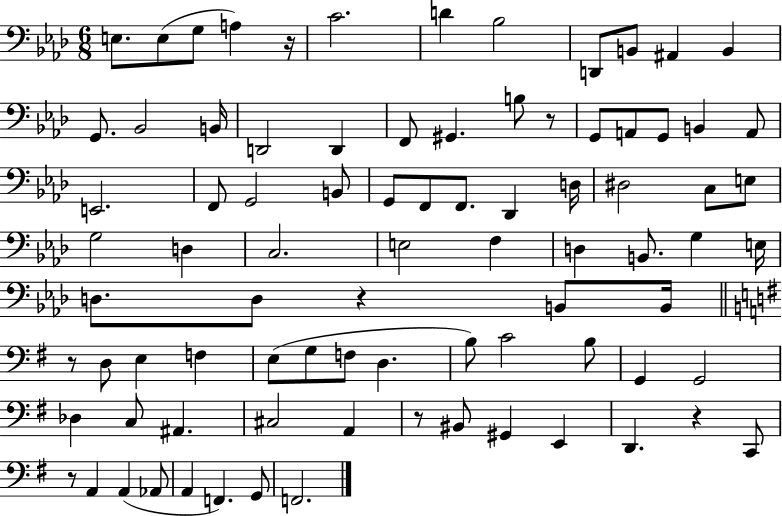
X:1
T:
M:6/8
L:1/8
K:Ab clef=bass
=E,3/2 (=E, G, =A,2) z/2 | C6 | =D2 B,4 | =D,, =B,, ^A,,2 =B,,2 |
G,,3/2 B,,4 =B,,/2 | =D,,4 =D,,2 | F,, ^G,,3 =B, z | G,, =A,, G,, =B,,2 =A,, |
=E,,6 | F,, G,,4 =B,, | G,, F,, F,,3/2 D,,2 =D,/2 | ^D,4 C, =E, |
G,4 =D,2 | C,6 | =E,4 F,2 | =D,2 =B,,3/2 G,2 =E,/2 |
=D,3/2 =D, z2 =B,, =B,,/2 ||
K:G clef=bass
z D, E,2 =F,2 | (E, G, =F, D,3 | B,) C4 B, | G,,2 G,,4 |
_D,2 C, ^A,,3 | ^C,4 A,,2 | z ^B,, ^G,,2 E,,2 | D,,3 z2 C,, |
z A,,2 (A,,2 _A,, | A,,2 =F,,3) G,, | =F,,6 |]